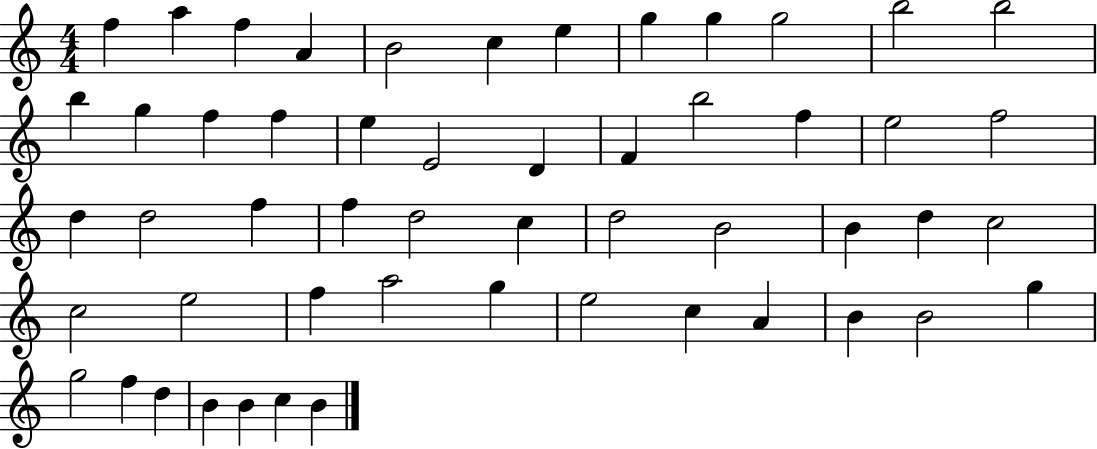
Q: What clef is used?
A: treble